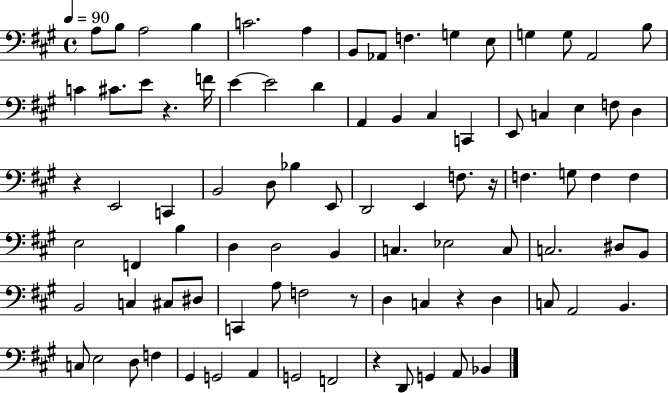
A3/e B3/e A3/h B3/q C4/h. A3/q B2/e Ab2/e F3/q. G3/q E3/e G3/q G3/e A2/h B3/e C4/q C#4/e. E4/e R/q. F4/s E4/q E4/h D4/q A2/q B2/q C#3/q C2/q E2/e C3/q E3/q F3/e D3/q R/q E2/h C2/q B2/h D3/e Bb3/q E2/e D2/h E2/q F3/e. R/s F3/q. G3/e F3/q F3/q E3/h F2/q B3/q D3/q D3/h B2/q C3/q. Eb3/h C3/e C3/h. D#3/e B2/e B2/h C3/q C#3/e D#3/e C2/q A3/e F3/h R/e D3/q C3/q R/q D3/q C3/e A2/h B2/q. C3/e E3/h D3/e F3/q G#2/q G2/h A2/q G2/h F2/h R/q D2/e G2/q A2/e Bb2/q